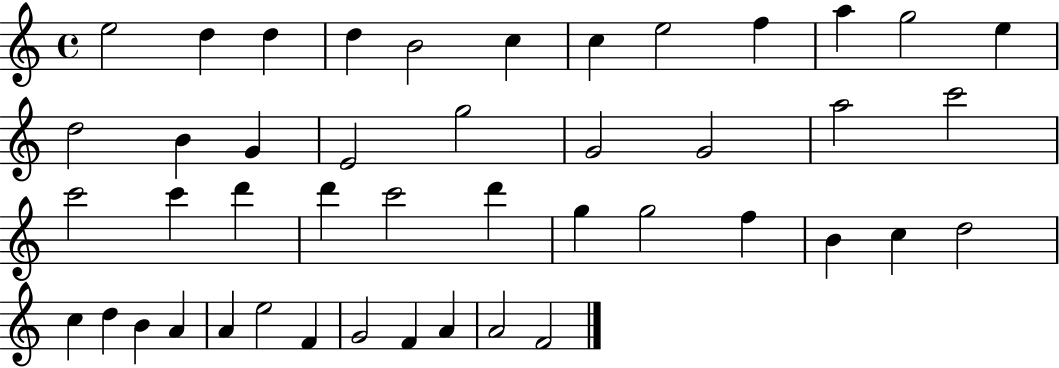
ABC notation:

X:1
T:
M:C
L:1/8
K:C
e4 d2 d2 | d2 B4 c2 | c2 e4 f2 | a2 g4 e2 |
d4 B2 G2 | E4 g4 | G4 G4 | a4 c'4 |
c'4 c'2 d'2 | d'2 c'4 d'2 | g2 g4 f2 | B2 c2 d4 |
c2 d2 B2 A2 | A2 e4 F2 | G4 F2 A2 | A4 F4 |]